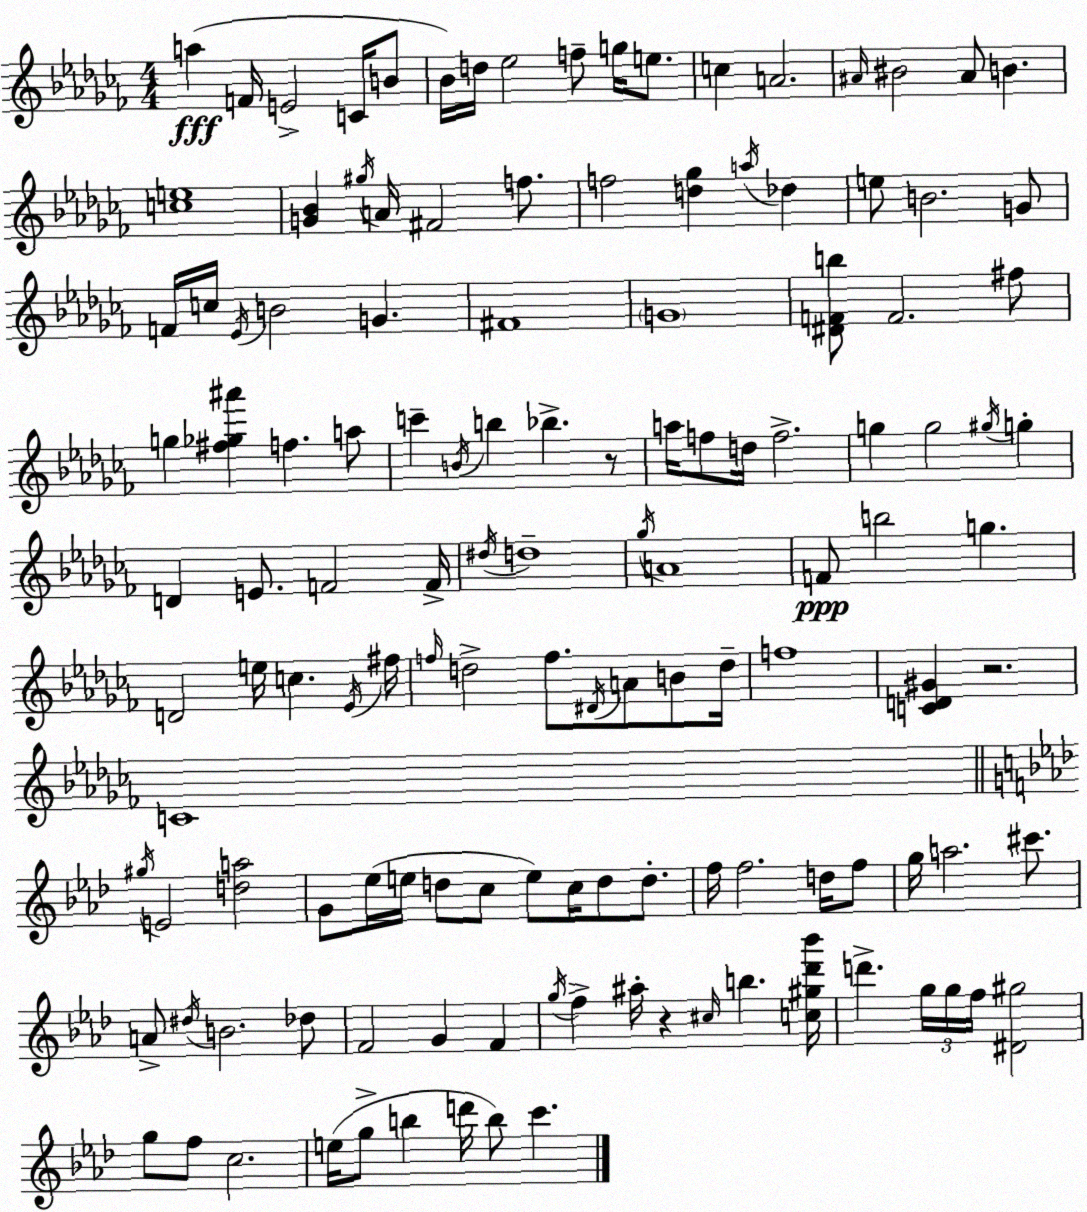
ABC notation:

X:1
T:
M:4/4
L:1/8
K:Abm
(!fff!=a2 =F/2 !accent!=E4 =C/2 =B | B/2) =d/2 e4 !tenuto!=f =g/2 =e3/2 | =c2 =A6 | {^A/2} ^B4 ^A =B3 |
[=c=e]8 | [=GB]2 {/^g/2} =A/2 ^F4 =f3/2 | =f4 [=dg]2 {/=a/2} _d2 | =e =B6 =G |
=F/2 =c/2 {/E/2} =B4 =G3 | ^F8 | =G8 | [^D=F=b] =F6 ^f |
=g2 [^f_g^a']2 =f3 =a | !tenuto!=c'2 {/=B/2} =b2 !accent!_b3 z | =a/2 =f =d/2 !accent!=f6 | =g2 =g4 {/^g/2} .=g2 |
=D2 =E3/2 =F4 !accent!=F/2 | {/^d/2} !tenuto!=d8 | {/g/2} =A8 | !ppp!=F =b4 =g3 |
=D4 =e/2 =c3 {/_E/2} ^f/2 | {=f/2} !accent!=d4 =f3/2 {/^D/2} =A =B !tenuto!=d/2 | =f8 | [=C=D^G]2 z6 |
=C8 ||
K:Fm
{/^g/2} =E4 [=d=a]4 | G (e/2 =e/2 =d c =e) c/2 =d .=d3/2 | f/2 f6 =d/2 f | g/2 =a6 ^c'3/2 |
!accent!=A {/^d/2} =B6 _d | F4 G2 F2 | {/g/2} !accent!f2 .^a/2 z2 {^c/2} =b3 [=c^gd'_b']/2 | !accent!=d'3 (3g/2 g/2 f/2 [^D^g]4 |
g f c6 | (=e/2 !accent!g =b2 =d'/2 =b) c'3 |]